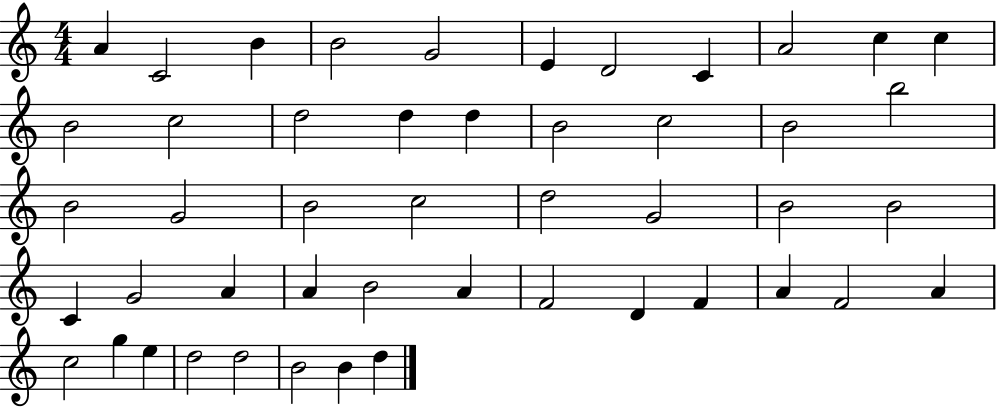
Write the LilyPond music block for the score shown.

{
  \clef treble
  \numericTimeSignature
  \time 4/4
  \key c \major
  a'4 c'2 b'4 | b'2 g'2 | e'4 d'2 c'4 | a'2 c''4 c''4 | \break b'2 c''2 | d''2 d''4 d''4 | b'2 c''2 | b'2 b''2 | \break b'2 g'2 | b'2 c''2 | d''2 g'2 | b'2 b'2 | \break c'4 g'2 a'4 | a'4 b'2 a'4 | f'2 d'4 f'4 | a'4 f'2 a'4 | \break c''2 g''4 e''4 | d''2 d''2 | b'2 b'4 d''4 | \bar "|."
}